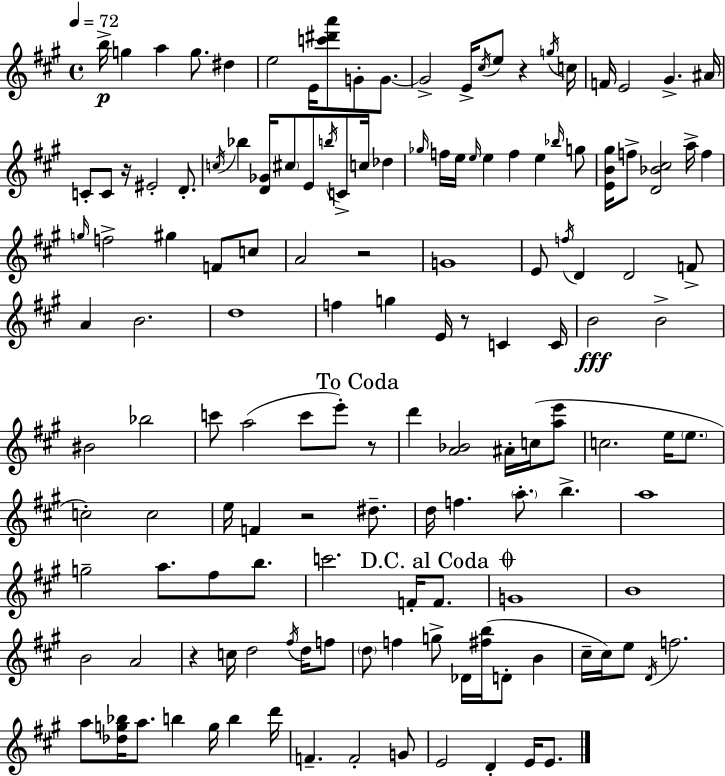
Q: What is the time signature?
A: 4/4